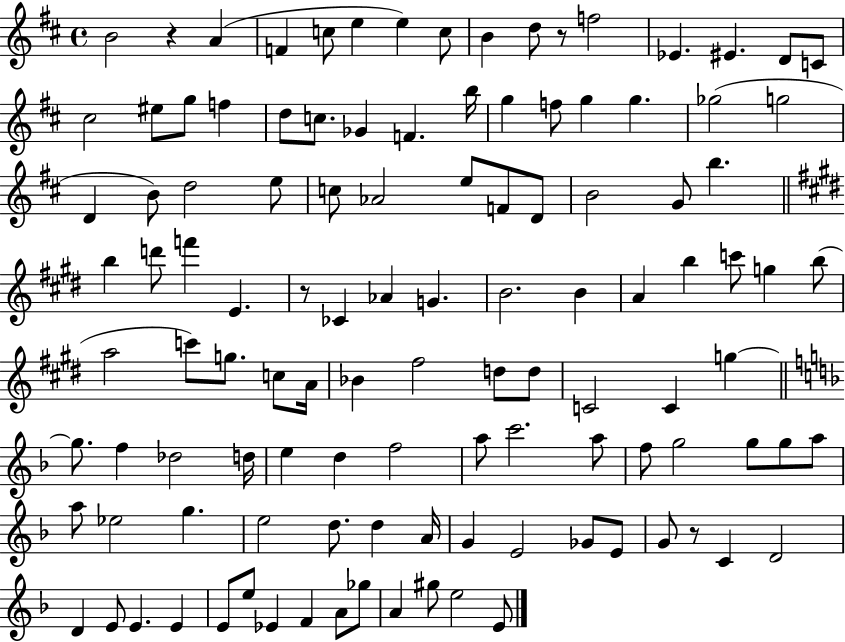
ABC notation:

X:1
T:
M:C
L:1/8
K:D
B4 z2 (A2 | =F2 =c e2 e2) =c | B2 d z =f4 | _E3 ^E3 D =C |
c4 ^e g =f2 | d =c3/2 _G2 =F3 b/2 | g2 =f g2 g3 | (_g4 =g4 |
D2 B) d4 e | =c _A4 e =F D | B4 G b3 ||
K:E
b2 =d' =f'2 E3 | z _C2 _A2 =G3 | B6 B2 | A2 b2 =c' =g2 (b |
a4 =c') =g3/2 =c A/2 | _B2 f4 =d =d | =C4 =C2 =g2- ||
K:Dm
g3/2 f2 _d4 =d/2 | e2 d2 f4 | a c'6 a | f g4 g g a |
a _e4 g3 | e4 d3/2 d2 A/2 | G2 E4 _G E | G z C2 D4 |
D2 E E3 E2 | E e _E2 F2 A _g | A2 ^g e4 E |]